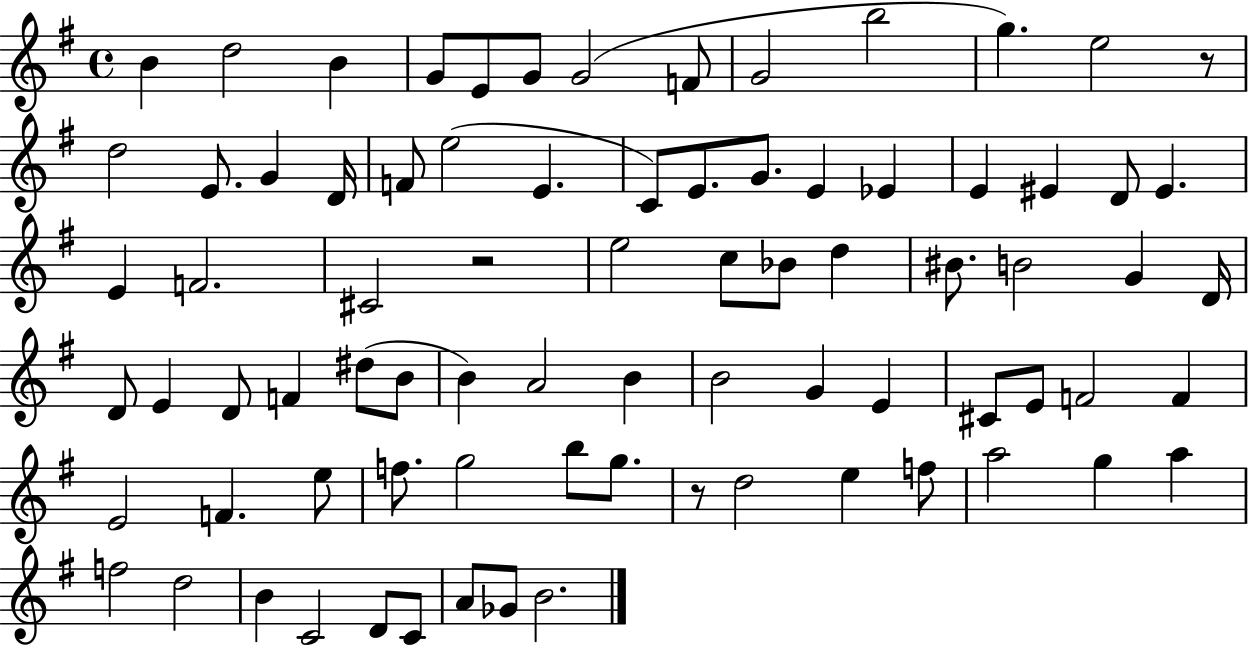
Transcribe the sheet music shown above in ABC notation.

X:1
T:
M:C
L:1/8
K:G
B2 d4 B2 | G E G (G4 =F | G4 b4 | g3) e4 z |
d4 E3/2 G2 D/2 | =F (e4 E3 | C) E3/2 G3/2 E2 _E2 | E2 ^E2 D ^E3 |
E2 =F6 | ^C4 z4 | e4 c _B d2 | ^B3/2 =B4 G2 D/2 |
D E2 D =F2 (^d B | B2) A4 B2 | B4 G2 E2 | ^C E =F4 =F2 |
E4 =F3 e | =f3/2 g4 b g3/2 | z d4 e2 =f | a4 g2 a2 |
=f4 d4 | B2 C4 D C | A _G B6 |]